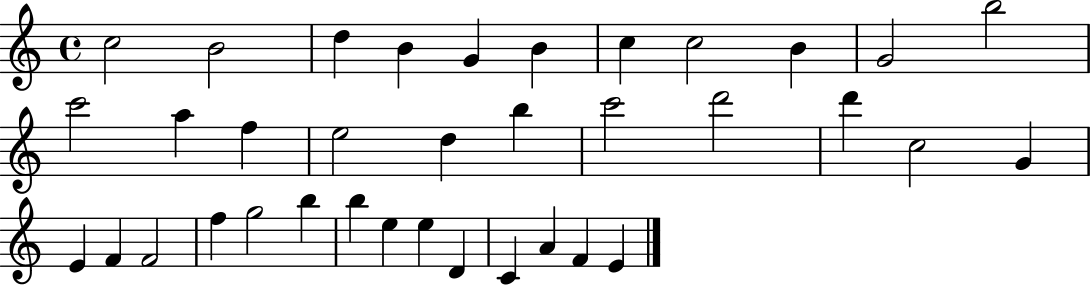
X:1
T:
M:C
L:1/8
K:C
c4 B4 | d2 B2 G2 B2 | c2 c4 B2 | G4 b4 |
c'4 a2 f2 | e4 d2 b2 | c'4 d'4 | d'2 c4 G2 |
E2 F2 F4 | f2 g4 b2 | b2 e2 e2 D2 | C2 A2 F2 E2 |]